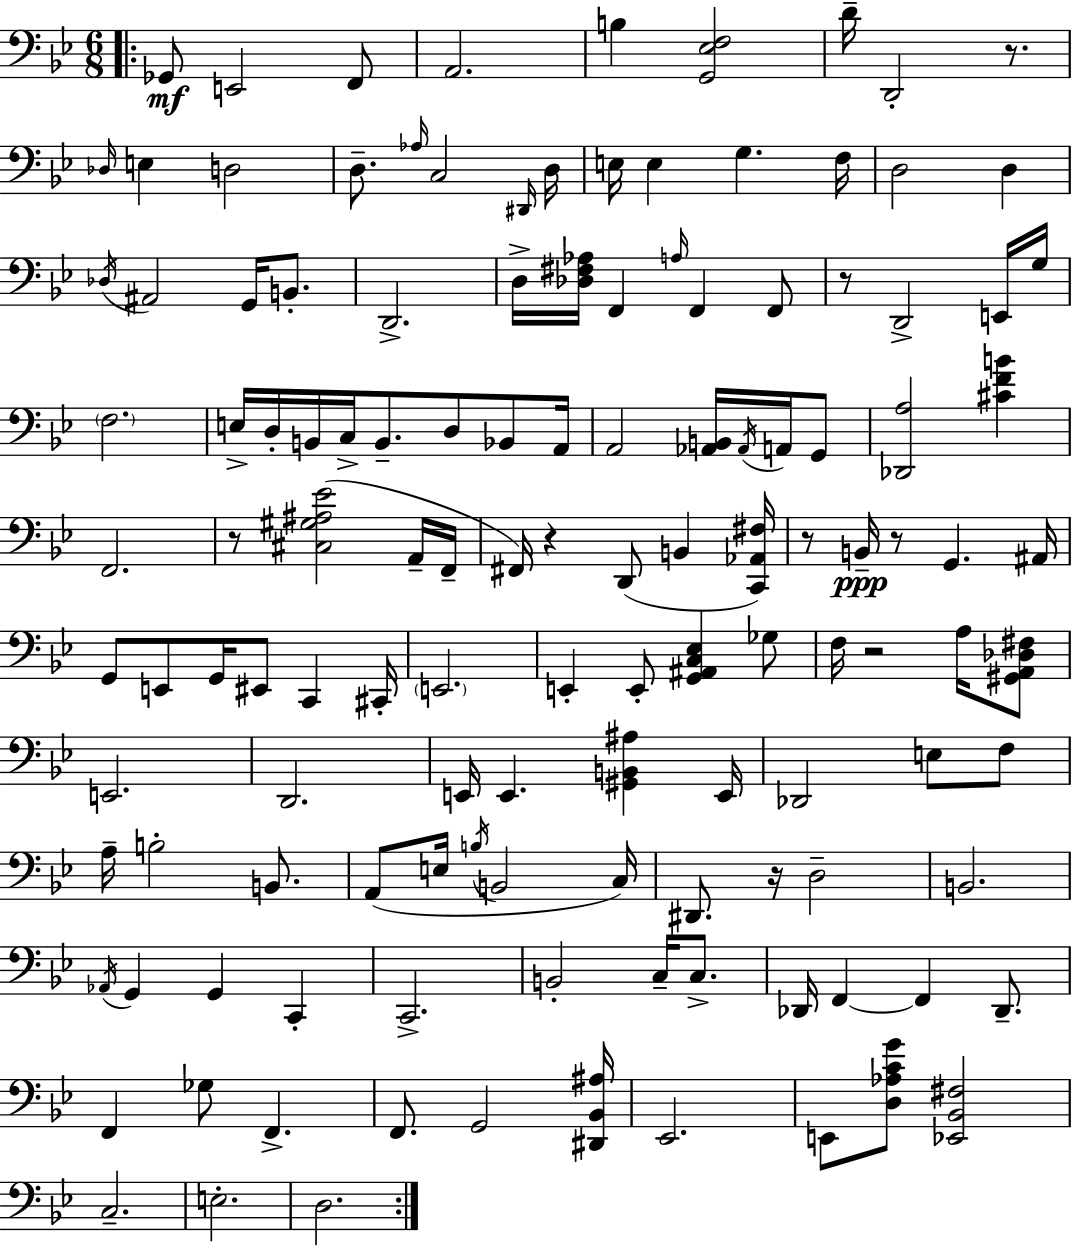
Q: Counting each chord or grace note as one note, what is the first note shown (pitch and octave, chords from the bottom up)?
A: Gb2